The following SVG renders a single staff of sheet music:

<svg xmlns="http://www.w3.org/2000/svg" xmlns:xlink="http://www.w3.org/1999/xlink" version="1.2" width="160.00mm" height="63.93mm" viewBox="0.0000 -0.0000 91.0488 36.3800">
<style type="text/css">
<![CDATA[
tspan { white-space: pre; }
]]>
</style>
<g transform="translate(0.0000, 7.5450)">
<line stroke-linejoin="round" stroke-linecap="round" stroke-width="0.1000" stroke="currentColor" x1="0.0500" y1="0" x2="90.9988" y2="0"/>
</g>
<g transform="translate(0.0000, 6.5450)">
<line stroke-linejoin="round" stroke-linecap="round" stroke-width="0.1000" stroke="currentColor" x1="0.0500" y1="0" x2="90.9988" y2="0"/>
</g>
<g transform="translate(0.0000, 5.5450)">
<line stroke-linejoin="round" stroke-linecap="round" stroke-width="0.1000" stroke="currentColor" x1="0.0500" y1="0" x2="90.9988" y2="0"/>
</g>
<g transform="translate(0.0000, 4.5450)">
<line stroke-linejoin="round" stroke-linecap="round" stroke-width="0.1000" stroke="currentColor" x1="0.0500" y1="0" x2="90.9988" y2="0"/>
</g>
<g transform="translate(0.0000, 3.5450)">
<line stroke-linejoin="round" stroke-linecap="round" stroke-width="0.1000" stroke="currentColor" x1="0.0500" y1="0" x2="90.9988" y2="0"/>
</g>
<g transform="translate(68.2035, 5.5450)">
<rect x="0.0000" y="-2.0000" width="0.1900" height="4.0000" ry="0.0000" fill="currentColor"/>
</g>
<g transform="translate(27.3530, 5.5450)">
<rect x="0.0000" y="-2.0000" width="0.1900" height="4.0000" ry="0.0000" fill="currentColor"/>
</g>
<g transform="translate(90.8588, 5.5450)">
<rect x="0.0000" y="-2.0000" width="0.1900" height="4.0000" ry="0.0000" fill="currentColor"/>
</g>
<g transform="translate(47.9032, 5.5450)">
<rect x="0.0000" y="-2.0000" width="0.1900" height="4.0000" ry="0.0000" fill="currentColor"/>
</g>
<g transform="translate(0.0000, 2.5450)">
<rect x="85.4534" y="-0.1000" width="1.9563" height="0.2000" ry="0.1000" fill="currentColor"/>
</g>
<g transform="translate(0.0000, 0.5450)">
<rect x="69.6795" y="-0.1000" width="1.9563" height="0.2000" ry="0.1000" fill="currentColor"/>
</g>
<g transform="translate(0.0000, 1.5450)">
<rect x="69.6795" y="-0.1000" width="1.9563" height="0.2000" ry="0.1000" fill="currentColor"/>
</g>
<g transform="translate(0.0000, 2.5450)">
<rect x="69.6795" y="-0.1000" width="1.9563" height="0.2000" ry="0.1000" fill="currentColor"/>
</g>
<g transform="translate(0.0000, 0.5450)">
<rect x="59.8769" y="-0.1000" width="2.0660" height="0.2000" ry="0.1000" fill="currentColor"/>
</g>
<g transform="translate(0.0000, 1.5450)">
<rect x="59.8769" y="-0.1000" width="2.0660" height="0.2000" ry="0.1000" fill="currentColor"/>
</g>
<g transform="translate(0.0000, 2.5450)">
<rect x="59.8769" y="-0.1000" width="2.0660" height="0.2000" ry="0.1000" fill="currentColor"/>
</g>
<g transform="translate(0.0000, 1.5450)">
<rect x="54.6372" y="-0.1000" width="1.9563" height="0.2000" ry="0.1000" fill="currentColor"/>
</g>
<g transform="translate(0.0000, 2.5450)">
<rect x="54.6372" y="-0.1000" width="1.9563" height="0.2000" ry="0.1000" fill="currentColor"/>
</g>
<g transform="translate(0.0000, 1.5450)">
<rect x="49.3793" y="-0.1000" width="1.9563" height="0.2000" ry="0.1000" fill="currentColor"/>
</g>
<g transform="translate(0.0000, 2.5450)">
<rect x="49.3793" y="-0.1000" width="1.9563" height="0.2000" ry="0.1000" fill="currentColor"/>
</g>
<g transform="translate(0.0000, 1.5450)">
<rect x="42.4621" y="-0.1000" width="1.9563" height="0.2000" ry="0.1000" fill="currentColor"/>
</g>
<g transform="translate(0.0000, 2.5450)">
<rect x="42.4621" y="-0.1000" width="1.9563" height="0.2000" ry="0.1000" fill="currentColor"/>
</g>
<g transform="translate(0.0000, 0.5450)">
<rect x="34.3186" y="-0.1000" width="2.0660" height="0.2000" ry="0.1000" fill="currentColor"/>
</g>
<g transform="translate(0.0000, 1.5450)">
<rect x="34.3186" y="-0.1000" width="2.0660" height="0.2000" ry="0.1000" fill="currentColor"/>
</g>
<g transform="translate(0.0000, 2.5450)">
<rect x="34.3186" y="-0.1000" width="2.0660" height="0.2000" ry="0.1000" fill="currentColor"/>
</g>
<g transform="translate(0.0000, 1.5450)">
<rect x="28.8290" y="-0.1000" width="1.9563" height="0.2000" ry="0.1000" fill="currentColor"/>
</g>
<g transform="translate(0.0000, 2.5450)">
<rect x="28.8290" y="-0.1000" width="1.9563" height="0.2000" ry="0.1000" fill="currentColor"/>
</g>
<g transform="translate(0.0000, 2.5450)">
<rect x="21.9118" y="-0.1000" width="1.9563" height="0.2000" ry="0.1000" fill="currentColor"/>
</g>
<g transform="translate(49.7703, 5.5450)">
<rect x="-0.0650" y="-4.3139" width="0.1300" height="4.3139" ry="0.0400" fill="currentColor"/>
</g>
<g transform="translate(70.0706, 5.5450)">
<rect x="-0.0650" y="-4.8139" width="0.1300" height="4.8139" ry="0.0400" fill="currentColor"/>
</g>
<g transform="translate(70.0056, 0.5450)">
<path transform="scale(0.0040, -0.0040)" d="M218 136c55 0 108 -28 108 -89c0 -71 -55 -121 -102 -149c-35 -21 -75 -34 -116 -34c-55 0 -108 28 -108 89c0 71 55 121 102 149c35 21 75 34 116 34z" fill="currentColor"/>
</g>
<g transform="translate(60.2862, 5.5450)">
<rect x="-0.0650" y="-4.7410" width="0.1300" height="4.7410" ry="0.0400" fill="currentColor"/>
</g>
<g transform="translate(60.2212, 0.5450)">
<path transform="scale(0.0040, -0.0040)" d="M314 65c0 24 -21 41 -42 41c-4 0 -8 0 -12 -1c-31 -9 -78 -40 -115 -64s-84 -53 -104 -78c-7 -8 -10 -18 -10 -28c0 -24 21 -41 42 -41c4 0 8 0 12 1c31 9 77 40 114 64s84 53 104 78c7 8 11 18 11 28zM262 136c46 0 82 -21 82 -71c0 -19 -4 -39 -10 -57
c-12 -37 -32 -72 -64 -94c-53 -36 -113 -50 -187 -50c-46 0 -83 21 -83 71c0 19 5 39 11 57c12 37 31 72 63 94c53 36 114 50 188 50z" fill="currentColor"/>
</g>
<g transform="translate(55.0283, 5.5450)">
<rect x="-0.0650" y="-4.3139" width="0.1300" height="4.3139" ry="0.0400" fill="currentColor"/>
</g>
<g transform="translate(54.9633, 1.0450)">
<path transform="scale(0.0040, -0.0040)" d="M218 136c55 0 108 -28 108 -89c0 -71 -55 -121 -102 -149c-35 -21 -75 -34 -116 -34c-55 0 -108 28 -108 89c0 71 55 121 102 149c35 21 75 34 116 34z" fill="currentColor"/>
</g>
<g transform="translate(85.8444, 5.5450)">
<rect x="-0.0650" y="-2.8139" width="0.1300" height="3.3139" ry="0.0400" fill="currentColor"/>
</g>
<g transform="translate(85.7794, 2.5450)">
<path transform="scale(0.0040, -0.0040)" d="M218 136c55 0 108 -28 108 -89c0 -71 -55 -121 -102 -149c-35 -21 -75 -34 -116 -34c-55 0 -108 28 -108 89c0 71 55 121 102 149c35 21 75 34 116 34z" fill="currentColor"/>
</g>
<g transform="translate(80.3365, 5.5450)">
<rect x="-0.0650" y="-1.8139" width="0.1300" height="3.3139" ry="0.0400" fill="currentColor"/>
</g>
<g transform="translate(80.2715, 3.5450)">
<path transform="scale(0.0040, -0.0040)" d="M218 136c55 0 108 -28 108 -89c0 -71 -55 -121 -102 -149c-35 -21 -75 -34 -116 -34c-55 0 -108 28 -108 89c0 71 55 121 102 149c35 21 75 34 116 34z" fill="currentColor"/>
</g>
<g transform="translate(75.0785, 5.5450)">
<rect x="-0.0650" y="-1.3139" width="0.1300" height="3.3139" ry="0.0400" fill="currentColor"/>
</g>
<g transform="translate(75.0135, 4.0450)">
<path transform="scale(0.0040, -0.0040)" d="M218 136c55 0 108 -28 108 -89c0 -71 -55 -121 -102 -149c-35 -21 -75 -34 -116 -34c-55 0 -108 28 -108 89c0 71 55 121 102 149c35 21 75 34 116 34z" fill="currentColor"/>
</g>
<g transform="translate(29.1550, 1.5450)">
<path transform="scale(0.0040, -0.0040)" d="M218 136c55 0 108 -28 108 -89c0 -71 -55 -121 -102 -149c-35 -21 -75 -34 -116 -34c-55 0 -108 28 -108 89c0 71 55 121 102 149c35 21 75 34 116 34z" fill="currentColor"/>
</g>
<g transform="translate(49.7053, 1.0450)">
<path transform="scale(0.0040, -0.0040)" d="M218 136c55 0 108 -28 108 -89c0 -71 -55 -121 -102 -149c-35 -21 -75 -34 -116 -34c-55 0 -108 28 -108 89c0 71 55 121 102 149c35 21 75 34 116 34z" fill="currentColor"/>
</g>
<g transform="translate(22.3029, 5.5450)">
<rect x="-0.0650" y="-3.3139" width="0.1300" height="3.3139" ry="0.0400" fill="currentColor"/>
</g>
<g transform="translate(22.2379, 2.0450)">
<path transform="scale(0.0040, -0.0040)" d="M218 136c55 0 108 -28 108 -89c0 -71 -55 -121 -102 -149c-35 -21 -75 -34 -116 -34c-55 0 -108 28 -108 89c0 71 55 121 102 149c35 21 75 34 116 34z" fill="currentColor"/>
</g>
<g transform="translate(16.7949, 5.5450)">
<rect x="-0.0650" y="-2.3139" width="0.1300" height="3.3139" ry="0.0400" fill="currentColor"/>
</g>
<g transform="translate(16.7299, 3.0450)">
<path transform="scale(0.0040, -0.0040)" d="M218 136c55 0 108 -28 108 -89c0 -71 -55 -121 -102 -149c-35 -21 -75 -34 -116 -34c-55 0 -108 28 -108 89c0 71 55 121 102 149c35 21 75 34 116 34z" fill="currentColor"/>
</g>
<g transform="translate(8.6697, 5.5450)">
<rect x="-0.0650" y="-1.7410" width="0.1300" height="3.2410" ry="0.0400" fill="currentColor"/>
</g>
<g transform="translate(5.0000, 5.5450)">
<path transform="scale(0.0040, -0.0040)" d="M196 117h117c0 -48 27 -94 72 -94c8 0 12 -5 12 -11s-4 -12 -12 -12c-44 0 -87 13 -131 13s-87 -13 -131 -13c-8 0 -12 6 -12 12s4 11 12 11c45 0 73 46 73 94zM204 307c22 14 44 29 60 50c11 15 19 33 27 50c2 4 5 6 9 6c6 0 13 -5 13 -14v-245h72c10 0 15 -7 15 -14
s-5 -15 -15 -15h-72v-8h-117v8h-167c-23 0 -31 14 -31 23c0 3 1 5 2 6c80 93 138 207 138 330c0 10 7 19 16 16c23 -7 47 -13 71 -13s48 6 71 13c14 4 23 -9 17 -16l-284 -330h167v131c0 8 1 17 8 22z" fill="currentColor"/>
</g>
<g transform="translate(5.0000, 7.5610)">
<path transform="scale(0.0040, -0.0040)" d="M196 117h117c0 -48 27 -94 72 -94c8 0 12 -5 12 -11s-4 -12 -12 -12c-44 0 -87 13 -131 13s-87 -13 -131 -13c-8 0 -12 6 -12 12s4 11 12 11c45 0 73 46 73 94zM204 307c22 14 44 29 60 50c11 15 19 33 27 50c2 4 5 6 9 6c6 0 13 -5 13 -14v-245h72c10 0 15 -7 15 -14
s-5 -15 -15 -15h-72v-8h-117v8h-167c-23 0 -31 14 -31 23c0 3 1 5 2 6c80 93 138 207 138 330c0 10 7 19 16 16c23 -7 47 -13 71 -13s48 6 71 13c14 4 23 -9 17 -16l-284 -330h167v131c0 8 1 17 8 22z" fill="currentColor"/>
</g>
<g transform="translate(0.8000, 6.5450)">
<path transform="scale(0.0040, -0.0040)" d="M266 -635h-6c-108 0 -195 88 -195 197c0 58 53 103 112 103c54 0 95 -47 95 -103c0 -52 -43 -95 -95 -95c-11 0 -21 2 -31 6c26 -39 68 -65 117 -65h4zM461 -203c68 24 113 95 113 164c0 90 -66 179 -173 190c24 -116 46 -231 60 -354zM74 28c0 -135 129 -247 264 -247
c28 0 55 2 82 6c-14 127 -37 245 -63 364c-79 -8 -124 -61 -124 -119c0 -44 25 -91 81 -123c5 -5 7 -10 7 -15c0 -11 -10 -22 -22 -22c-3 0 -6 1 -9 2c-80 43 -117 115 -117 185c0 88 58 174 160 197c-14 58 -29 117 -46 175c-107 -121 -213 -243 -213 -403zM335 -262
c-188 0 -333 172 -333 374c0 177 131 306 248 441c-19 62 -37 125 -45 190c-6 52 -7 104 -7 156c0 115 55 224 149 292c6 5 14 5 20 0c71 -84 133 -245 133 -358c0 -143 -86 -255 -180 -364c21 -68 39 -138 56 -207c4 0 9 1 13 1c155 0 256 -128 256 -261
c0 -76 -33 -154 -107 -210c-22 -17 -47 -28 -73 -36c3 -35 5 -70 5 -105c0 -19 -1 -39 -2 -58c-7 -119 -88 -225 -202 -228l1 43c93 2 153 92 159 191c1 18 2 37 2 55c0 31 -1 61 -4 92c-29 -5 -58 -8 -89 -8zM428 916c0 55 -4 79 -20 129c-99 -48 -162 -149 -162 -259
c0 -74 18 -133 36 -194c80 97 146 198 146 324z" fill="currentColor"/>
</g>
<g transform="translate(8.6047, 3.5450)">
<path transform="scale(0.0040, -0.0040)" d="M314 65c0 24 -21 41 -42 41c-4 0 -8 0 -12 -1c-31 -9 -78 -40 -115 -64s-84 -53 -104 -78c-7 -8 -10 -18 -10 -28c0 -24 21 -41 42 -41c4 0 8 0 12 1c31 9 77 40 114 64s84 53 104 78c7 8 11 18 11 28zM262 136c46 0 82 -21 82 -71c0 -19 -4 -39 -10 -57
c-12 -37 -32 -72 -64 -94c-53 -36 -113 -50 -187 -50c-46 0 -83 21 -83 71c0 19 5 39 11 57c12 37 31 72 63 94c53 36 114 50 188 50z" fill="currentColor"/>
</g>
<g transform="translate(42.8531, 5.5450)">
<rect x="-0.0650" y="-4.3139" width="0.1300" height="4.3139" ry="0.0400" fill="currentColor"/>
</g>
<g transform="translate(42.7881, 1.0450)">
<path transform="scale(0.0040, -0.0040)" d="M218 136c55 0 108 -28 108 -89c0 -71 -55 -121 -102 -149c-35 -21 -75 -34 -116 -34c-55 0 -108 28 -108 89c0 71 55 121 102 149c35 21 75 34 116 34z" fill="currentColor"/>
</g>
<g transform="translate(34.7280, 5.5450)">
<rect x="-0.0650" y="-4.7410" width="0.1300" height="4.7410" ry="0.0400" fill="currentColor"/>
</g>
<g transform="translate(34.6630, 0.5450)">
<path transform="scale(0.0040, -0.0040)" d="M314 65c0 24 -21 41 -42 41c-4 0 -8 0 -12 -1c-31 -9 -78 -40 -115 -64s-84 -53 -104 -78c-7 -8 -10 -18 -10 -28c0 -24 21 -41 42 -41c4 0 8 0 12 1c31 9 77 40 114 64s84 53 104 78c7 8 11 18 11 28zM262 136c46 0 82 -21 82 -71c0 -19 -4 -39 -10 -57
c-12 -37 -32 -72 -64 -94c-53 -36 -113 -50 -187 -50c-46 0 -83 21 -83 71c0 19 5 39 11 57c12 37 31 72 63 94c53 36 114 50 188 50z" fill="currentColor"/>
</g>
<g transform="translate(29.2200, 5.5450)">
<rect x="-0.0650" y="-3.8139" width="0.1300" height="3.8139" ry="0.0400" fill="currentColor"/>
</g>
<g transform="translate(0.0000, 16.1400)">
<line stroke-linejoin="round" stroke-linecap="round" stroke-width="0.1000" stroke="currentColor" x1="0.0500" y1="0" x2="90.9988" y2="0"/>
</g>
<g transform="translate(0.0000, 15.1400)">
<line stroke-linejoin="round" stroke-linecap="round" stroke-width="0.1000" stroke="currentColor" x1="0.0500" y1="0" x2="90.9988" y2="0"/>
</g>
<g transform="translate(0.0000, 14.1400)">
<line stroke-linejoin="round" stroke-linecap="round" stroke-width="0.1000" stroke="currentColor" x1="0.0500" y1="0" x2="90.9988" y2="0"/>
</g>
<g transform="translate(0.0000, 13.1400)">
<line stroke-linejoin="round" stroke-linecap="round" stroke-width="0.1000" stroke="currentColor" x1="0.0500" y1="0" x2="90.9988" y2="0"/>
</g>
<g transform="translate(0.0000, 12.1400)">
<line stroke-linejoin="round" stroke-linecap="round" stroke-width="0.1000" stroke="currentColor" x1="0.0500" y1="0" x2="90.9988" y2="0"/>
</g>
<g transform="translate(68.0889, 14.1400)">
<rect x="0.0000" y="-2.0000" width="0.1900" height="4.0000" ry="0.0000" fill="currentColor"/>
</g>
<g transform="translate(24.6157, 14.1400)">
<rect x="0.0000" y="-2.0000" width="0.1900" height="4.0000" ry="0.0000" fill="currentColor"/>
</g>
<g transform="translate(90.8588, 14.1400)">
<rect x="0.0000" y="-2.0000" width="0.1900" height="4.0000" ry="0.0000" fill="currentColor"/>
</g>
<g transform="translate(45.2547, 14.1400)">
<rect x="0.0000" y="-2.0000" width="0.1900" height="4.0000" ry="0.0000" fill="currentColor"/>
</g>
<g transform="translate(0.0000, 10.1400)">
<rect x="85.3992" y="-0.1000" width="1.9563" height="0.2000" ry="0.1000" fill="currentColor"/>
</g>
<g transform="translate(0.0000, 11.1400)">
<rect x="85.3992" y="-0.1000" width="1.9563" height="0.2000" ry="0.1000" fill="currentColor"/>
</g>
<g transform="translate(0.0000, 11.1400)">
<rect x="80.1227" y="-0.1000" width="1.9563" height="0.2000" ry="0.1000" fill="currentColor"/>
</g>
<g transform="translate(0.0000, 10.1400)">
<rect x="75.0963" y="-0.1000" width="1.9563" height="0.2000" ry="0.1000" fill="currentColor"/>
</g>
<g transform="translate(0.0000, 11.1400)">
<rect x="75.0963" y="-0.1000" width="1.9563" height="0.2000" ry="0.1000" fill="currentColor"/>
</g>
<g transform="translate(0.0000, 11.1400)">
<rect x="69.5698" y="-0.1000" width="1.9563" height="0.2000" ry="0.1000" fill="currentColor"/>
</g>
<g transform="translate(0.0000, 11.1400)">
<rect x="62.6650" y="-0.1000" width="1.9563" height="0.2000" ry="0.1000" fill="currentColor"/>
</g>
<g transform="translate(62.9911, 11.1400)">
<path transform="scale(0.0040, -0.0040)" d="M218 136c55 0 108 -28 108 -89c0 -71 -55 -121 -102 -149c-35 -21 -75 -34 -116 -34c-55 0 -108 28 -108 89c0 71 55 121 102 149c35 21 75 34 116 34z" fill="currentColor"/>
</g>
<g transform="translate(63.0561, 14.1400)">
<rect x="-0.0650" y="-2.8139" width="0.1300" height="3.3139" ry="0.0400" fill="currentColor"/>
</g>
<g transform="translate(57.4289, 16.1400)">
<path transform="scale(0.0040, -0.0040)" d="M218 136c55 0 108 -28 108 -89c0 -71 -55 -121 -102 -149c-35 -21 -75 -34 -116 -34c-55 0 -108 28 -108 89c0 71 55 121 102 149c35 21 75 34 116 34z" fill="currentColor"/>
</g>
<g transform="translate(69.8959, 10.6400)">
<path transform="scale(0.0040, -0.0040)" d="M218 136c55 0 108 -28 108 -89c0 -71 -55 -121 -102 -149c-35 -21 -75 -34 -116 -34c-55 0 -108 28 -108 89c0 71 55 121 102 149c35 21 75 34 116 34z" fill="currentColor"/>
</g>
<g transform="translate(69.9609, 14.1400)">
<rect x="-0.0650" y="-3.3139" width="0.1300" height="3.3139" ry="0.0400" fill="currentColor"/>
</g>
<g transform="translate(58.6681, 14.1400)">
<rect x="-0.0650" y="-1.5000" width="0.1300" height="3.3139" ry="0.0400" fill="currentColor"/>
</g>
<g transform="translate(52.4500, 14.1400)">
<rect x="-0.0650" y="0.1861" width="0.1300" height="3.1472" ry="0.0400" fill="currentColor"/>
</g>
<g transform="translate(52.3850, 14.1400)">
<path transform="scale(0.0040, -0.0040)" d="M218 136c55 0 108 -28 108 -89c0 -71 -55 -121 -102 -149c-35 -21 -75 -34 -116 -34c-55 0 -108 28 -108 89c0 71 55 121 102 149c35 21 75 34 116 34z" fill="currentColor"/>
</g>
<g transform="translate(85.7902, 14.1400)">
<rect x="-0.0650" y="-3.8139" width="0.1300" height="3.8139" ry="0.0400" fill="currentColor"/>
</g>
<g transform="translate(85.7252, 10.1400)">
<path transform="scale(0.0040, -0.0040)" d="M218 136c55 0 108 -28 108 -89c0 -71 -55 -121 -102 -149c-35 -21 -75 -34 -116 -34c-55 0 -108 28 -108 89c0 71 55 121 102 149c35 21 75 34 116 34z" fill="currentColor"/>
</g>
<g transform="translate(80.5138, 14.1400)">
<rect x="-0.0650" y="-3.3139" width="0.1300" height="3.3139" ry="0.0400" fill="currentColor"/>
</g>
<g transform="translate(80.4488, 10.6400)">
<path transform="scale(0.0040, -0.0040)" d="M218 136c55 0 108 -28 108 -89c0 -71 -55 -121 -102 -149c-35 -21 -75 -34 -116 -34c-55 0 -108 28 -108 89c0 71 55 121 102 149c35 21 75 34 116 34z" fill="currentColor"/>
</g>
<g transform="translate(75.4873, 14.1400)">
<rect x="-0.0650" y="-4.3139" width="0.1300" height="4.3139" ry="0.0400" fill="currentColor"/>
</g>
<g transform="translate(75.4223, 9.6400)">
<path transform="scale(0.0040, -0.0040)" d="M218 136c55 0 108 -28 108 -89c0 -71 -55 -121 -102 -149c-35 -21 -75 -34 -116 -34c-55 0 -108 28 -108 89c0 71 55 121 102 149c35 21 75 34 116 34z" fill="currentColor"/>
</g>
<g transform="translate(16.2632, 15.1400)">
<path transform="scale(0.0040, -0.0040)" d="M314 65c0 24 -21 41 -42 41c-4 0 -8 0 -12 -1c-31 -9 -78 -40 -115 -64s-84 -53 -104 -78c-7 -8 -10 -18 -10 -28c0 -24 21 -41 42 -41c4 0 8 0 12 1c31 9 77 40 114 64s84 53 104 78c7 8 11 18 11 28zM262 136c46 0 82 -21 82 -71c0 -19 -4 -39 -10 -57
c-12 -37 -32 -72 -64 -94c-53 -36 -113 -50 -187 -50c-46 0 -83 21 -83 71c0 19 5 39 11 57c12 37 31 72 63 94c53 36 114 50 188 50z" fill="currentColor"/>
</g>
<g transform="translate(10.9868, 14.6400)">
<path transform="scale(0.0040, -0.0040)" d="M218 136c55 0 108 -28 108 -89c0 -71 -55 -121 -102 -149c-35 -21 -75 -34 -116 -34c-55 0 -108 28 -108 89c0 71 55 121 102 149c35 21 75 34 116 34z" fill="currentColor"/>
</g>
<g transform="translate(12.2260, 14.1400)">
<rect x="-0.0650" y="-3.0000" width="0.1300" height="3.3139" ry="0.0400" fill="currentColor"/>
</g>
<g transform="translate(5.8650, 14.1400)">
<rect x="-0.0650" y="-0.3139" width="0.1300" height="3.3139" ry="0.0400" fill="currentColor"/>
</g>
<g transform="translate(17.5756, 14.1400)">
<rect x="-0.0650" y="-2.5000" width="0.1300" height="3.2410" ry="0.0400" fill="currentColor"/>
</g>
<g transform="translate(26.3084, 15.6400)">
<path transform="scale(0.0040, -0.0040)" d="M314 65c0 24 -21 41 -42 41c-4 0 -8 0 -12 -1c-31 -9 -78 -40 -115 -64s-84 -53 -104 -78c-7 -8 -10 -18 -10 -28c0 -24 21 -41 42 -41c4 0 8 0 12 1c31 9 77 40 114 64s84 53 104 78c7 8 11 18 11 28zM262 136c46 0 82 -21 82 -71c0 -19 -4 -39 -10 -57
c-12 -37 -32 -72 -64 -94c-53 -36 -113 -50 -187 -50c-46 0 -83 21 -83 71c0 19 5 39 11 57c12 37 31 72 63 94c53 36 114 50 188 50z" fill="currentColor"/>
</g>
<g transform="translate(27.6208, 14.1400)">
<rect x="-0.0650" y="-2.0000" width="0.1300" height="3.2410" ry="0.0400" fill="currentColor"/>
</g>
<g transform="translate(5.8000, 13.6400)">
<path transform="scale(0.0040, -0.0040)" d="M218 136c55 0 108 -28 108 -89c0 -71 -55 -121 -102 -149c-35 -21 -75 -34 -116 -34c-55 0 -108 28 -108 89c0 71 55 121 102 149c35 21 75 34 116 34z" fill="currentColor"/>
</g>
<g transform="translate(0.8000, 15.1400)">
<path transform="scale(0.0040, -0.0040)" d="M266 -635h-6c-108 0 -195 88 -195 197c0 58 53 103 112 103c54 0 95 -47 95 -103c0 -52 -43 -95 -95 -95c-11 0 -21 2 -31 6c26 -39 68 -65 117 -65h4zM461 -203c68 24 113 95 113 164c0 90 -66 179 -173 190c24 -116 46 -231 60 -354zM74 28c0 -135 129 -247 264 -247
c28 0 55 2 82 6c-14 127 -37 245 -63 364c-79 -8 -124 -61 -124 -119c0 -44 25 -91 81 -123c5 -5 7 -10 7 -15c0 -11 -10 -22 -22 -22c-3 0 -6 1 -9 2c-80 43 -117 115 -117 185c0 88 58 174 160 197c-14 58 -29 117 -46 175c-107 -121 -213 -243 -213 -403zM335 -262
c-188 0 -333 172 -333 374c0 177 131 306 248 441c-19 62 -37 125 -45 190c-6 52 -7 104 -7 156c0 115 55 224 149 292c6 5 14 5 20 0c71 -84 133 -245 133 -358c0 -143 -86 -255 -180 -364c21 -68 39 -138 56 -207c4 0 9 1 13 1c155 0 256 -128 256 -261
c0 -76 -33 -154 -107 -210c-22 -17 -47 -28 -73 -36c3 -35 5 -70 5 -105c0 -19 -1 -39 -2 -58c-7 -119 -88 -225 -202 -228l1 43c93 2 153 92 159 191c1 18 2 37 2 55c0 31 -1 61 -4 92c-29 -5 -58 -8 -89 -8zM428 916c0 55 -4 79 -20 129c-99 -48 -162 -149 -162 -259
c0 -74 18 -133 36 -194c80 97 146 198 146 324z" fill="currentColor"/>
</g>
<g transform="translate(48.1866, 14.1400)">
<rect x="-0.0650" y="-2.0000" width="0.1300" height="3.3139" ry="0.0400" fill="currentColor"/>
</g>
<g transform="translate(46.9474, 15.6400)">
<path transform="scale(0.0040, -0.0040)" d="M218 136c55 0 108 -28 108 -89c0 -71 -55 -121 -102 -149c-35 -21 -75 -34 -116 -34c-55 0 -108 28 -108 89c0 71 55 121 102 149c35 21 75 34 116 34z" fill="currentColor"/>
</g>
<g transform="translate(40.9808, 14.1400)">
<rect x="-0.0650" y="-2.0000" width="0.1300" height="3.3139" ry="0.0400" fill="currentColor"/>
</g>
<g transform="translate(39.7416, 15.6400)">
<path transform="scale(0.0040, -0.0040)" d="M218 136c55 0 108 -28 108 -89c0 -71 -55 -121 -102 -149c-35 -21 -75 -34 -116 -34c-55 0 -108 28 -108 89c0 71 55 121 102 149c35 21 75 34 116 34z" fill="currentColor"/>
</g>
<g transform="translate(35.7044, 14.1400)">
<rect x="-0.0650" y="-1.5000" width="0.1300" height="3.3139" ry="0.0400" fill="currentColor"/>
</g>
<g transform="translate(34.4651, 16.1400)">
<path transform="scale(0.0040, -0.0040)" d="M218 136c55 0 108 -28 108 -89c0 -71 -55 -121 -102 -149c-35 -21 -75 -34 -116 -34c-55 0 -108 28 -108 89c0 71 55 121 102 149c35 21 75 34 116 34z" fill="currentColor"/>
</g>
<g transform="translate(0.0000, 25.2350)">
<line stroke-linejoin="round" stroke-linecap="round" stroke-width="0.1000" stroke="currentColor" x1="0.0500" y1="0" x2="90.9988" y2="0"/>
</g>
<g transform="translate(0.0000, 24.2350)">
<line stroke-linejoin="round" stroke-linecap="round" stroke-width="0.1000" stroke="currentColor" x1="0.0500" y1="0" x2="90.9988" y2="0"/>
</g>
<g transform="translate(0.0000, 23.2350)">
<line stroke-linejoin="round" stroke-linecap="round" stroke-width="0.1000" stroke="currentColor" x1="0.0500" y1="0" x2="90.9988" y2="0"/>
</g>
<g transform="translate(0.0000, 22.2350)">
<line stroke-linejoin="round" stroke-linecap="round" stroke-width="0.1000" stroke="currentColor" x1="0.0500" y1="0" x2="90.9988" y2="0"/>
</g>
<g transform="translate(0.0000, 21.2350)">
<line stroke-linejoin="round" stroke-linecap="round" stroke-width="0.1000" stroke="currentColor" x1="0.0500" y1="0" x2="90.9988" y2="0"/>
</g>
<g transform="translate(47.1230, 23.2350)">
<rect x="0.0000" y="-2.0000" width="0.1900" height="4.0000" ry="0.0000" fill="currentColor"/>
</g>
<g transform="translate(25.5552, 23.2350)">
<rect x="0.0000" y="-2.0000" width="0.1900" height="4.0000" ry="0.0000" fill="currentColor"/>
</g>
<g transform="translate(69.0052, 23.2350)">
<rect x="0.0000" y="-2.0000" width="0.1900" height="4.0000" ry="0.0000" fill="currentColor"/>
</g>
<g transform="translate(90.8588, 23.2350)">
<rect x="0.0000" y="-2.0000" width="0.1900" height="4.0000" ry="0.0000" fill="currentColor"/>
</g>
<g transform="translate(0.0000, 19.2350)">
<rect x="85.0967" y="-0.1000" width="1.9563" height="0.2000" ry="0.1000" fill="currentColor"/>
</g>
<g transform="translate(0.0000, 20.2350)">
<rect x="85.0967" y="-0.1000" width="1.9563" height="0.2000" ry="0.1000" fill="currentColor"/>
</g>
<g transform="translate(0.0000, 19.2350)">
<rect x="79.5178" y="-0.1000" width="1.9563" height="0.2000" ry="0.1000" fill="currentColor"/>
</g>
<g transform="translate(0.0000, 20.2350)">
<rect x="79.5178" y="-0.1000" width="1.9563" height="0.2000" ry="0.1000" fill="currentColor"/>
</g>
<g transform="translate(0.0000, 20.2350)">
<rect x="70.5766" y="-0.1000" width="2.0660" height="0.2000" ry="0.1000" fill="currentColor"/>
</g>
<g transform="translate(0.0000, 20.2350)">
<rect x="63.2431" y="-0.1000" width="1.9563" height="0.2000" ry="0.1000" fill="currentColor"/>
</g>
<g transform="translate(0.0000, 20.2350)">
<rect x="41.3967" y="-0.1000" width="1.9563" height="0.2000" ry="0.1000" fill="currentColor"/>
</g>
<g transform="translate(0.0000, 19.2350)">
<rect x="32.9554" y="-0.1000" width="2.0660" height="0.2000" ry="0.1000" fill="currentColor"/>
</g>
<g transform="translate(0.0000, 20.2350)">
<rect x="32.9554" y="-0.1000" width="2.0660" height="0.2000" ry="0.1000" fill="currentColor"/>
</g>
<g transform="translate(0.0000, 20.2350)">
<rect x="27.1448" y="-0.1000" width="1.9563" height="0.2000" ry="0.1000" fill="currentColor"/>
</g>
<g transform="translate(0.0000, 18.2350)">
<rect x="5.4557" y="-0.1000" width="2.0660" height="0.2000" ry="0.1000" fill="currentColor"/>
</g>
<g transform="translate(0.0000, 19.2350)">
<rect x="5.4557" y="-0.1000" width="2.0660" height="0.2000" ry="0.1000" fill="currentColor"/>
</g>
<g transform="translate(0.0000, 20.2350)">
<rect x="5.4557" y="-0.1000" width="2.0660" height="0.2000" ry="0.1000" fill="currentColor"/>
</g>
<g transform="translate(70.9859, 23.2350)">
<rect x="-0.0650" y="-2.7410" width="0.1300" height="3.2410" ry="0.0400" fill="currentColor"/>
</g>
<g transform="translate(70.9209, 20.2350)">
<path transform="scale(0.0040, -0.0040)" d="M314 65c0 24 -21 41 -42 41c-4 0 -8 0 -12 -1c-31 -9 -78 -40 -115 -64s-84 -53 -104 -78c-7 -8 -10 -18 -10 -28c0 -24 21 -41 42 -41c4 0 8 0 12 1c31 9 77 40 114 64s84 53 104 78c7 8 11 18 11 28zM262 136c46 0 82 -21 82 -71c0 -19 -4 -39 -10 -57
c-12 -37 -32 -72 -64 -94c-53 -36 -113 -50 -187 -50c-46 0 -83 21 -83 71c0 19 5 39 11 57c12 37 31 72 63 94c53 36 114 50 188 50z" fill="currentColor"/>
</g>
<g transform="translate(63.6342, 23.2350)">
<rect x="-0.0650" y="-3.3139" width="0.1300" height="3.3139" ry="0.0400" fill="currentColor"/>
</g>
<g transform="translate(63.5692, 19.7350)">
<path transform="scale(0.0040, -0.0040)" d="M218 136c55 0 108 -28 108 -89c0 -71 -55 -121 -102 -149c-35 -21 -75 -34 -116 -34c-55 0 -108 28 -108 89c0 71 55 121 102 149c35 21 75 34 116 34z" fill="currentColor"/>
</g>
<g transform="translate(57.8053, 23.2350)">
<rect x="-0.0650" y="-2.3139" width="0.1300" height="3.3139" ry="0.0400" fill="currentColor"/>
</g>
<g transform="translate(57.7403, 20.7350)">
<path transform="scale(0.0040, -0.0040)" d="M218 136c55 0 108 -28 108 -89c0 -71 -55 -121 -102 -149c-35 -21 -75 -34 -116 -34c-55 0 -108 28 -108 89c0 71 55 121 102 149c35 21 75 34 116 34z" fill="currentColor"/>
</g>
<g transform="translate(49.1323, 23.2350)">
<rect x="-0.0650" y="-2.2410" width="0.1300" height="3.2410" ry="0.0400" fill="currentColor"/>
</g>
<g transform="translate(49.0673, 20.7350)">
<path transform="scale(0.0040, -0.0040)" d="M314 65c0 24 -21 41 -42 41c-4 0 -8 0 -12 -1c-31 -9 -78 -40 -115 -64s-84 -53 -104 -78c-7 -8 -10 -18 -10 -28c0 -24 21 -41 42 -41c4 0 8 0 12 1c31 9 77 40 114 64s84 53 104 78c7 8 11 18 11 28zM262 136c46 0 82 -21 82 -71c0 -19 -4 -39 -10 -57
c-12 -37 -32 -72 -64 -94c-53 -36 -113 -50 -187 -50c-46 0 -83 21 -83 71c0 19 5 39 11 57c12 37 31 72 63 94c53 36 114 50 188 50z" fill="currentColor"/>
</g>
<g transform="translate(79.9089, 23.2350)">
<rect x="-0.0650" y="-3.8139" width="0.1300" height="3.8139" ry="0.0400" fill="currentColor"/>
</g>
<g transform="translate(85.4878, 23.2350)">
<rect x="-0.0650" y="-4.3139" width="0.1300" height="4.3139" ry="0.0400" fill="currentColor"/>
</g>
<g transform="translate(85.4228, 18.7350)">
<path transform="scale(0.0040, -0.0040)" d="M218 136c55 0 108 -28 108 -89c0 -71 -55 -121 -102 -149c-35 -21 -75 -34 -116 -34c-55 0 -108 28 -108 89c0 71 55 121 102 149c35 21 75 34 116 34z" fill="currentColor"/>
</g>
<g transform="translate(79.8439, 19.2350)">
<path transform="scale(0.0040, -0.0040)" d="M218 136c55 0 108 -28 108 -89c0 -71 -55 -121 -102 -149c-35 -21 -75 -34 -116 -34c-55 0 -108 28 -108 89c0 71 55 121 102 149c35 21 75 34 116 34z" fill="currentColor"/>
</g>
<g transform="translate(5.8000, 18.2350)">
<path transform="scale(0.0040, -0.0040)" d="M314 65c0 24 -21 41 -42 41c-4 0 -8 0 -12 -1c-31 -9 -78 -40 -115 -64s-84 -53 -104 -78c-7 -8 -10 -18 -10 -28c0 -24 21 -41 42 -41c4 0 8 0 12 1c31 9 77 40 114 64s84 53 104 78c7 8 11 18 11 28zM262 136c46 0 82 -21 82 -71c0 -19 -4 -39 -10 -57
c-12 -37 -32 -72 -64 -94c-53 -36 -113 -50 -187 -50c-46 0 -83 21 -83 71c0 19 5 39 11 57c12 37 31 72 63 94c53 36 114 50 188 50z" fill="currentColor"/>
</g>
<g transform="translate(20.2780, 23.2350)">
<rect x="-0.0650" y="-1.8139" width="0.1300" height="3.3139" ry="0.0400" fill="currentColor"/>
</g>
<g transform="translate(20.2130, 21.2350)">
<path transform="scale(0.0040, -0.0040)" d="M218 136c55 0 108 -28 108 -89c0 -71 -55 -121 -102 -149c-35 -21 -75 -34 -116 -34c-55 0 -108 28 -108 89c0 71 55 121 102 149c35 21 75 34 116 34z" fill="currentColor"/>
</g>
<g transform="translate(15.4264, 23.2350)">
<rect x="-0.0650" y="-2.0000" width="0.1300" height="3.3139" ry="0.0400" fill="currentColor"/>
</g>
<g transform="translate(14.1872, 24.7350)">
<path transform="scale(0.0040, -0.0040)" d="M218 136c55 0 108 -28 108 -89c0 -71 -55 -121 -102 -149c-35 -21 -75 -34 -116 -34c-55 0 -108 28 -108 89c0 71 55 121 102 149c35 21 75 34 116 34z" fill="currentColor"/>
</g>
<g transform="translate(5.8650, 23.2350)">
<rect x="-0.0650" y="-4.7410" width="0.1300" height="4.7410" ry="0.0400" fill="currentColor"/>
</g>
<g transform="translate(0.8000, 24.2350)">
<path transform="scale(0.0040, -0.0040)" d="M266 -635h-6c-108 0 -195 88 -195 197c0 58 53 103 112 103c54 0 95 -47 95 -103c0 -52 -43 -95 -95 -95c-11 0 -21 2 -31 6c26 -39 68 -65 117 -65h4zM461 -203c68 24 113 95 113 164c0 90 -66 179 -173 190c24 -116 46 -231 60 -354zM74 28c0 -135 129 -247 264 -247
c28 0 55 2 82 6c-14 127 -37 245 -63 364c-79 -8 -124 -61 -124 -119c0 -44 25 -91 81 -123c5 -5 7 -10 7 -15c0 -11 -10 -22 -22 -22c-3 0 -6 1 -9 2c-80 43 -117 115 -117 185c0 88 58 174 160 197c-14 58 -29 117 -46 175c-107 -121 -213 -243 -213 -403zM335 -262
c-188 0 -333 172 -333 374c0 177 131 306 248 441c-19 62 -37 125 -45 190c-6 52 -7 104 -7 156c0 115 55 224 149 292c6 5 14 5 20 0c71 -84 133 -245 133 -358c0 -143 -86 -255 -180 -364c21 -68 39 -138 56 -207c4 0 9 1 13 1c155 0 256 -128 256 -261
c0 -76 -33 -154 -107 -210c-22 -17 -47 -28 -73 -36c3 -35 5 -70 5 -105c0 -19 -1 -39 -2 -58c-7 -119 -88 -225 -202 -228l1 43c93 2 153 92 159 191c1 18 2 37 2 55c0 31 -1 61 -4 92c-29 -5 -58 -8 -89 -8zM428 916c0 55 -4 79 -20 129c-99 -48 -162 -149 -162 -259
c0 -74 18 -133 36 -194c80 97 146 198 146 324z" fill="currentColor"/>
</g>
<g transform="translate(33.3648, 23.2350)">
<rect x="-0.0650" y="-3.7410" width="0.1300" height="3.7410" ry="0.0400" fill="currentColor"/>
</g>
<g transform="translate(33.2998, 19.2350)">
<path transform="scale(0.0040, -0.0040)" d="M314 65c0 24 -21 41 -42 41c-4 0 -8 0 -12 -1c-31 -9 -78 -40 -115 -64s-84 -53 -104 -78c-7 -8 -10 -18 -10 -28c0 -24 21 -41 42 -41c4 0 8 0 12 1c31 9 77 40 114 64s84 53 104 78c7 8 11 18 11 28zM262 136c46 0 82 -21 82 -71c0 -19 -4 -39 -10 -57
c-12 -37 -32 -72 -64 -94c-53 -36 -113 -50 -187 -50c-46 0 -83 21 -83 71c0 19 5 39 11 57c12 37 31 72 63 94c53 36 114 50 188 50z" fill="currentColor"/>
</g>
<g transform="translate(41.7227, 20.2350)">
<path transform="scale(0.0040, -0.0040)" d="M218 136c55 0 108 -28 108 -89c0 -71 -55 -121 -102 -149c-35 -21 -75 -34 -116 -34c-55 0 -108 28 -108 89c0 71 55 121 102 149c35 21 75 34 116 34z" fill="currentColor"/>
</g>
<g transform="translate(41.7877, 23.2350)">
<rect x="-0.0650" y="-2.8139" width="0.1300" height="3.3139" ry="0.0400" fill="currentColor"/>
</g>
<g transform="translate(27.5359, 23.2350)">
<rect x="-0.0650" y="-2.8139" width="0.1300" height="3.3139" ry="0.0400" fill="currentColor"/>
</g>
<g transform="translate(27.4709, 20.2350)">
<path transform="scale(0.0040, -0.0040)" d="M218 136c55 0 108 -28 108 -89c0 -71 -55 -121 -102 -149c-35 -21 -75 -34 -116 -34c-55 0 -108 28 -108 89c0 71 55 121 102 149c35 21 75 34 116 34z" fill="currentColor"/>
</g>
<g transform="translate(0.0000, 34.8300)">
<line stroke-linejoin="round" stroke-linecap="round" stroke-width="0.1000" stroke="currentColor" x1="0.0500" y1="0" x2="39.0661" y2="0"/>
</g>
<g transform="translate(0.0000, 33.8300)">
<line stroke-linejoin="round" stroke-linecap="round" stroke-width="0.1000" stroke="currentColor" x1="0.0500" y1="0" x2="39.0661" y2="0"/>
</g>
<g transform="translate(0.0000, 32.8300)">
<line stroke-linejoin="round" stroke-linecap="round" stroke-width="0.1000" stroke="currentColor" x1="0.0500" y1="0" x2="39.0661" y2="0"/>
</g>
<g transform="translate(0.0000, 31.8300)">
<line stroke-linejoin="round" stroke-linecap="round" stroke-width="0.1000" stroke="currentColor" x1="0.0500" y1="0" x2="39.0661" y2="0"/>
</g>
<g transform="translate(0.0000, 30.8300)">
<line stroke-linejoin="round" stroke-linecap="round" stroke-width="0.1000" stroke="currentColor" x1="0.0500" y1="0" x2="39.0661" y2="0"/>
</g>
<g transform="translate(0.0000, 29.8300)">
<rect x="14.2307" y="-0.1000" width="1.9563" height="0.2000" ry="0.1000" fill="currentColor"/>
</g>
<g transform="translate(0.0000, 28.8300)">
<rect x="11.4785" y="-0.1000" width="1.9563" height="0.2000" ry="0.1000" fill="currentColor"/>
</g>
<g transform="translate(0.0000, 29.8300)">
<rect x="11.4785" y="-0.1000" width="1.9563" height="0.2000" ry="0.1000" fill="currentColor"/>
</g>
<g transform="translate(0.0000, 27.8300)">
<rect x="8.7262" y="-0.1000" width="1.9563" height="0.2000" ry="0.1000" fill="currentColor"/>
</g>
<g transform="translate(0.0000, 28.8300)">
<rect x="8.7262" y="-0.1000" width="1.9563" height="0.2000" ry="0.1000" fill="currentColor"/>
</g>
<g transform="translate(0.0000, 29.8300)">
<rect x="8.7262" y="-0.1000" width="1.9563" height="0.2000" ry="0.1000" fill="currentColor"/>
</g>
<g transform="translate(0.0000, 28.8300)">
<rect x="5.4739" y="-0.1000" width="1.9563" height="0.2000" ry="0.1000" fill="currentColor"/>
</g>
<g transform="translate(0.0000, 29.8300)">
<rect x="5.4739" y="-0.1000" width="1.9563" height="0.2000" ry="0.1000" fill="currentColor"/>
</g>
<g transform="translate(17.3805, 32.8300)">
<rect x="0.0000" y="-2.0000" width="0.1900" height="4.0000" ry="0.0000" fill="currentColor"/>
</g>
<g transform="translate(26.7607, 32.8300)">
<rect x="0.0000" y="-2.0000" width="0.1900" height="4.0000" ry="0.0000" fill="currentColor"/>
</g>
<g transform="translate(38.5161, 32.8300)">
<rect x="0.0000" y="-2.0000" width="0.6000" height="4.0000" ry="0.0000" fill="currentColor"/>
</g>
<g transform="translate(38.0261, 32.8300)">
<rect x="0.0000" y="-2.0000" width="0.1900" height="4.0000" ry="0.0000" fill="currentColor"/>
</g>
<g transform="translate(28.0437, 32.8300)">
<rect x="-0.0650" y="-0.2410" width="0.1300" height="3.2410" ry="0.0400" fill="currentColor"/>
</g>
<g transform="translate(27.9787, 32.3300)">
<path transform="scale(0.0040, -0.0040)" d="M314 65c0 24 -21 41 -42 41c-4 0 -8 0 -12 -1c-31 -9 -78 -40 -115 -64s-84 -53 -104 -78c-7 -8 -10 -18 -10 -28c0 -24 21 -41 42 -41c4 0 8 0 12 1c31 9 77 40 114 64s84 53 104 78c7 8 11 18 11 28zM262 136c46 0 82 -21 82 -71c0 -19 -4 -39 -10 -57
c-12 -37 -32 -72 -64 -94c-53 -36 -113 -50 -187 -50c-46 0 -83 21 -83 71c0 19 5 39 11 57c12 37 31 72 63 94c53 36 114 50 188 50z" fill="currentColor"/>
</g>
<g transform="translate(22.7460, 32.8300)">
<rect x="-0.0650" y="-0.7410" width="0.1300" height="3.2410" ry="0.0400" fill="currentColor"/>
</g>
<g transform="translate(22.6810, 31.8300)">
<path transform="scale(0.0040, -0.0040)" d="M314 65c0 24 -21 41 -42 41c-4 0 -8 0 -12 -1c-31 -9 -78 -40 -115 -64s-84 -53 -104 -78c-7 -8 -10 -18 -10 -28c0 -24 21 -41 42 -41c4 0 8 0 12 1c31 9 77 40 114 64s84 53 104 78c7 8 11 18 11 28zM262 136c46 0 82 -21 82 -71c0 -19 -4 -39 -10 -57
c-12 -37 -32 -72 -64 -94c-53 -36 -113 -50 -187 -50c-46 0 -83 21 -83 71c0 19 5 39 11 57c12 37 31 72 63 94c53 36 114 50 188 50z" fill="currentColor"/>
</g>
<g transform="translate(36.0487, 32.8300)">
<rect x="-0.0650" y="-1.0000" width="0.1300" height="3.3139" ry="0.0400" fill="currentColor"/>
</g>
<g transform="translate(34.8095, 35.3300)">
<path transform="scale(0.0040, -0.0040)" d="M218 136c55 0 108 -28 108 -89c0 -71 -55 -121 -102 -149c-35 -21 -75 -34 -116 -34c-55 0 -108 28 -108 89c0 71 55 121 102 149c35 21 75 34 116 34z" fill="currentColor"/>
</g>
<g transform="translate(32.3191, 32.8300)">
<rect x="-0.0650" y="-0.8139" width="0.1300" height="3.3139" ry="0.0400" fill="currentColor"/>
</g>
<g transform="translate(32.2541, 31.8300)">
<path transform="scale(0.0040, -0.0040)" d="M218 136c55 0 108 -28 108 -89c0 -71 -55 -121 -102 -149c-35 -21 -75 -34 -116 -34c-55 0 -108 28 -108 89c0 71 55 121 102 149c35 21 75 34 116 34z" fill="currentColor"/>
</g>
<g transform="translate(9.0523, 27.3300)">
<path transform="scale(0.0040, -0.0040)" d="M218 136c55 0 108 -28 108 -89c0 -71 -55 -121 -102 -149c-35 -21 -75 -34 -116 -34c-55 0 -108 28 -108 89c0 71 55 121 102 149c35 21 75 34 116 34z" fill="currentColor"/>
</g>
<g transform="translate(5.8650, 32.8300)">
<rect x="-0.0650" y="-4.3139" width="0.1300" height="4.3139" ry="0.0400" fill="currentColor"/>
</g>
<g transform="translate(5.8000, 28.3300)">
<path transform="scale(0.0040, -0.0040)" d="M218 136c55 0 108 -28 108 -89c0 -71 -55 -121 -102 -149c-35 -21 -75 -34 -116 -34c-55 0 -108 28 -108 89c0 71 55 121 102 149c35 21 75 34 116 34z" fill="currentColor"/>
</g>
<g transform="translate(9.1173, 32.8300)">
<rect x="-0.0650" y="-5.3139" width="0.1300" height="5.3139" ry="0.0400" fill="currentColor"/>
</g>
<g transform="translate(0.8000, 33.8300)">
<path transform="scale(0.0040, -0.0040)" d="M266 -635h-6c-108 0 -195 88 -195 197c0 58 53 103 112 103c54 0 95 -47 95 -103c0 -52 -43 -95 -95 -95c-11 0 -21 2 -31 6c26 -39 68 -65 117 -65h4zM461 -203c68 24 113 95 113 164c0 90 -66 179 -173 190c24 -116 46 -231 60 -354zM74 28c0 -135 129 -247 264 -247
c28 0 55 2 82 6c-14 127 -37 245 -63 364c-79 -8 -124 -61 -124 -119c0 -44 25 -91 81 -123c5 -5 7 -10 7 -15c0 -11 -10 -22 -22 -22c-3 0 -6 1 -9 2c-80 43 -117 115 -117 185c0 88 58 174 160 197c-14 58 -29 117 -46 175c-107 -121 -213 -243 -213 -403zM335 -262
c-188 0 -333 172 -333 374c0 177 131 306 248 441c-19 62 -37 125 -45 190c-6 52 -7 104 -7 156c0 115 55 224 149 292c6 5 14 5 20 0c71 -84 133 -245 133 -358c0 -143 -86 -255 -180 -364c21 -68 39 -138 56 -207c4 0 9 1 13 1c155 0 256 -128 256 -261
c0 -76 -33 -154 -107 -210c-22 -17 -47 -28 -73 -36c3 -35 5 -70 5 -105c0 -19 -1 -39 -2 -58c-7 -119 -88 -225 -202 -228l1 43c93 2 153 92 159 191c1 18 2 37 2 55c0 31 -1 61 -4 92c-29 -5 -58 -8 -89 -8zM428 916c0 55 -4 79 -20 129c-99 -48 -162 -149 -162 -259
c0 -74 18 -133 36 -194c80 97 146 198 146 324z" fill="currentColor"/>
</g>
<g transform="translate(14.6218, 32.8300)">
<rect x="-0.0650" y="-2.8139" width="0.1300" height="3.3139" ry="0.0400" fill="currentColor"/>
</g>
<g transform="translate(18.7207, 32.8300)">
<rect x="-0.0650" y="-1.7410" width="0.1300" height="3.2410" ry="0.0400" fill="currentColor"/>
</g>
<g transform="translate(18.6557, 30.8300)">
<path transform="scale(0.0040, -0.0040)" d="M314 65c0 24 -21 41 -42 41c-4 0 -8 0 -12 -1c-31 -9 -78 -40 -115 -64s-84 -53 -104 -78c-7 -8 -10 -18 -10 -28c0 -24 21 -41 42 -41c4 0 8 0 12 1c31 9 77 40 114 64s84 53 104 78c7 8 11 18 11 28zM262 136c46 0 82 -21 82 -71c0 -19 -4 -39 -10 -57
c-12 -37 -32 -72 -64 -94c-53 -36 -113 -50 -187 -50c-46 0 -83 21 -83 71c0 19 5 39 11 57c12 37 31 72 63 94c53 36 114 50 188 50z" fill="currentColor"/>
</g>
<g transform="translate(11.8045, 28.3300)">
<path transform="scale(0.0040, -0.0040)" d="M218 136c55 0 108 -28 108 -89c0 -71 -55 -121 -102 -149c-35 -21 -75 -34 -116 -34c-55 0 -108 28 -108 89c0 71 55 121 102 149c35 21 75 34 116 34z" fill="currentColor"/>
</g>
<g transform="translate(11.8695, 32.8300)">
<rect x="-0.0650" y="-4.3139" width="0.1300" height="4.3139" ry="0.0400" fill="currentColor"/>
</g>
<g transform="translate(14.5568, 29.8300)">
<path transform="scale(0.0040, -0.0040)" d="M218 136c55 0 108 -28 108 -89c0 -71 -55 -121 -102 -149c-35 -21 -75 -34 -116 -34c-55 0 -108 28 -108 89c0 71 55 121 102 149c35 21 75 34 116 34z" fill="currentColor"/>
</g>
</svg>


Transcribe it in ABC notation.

X:1
T:
M:4/4
L:1/8
K:C
f4 g2 b2 | c'2 e'4 d'2 | d'2 d'2 e'4 | e'2 e2 f2 a2 |
c2 A2 G4 | F4 E2 F2 | F2 B2 E2 a2 | b2 d'2 b2 c'2 |
e'4 F2 f2 | a2 c'4 a2 | g4 g2 b2 | a4 c'2 d'2 |
d'2 f'2 d'2 a2 | f4 d4 | c4 d2 D2 |]